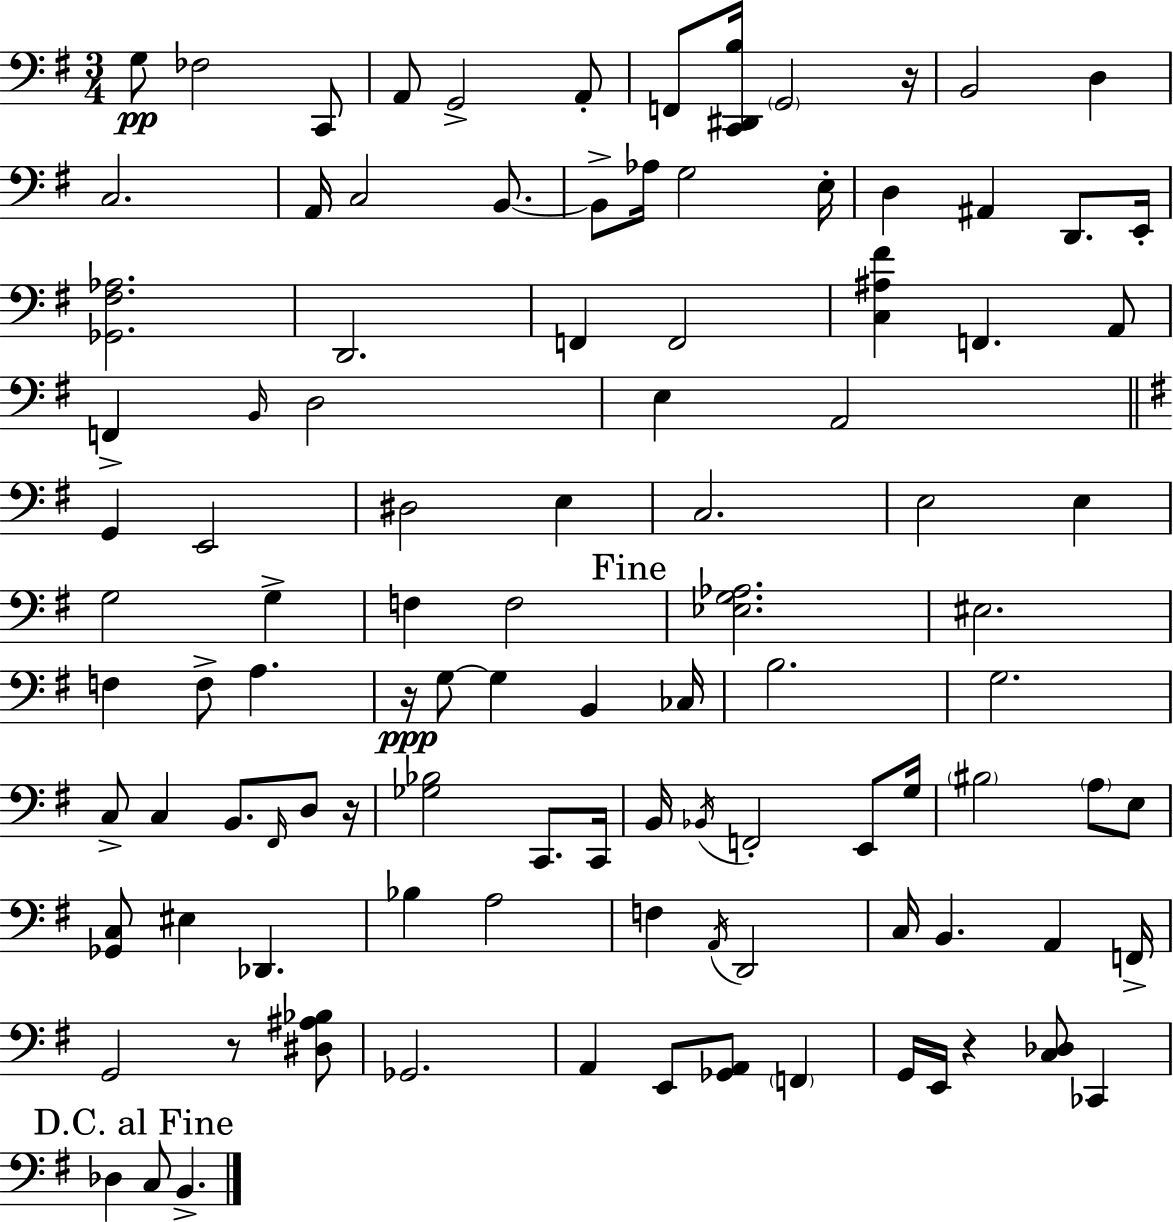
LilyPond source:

{
  \clef bass
  \numericTimeSignature
  \time 3/4
  \key e \minor
  g8\pp fes2 c,8 | a,8 g,2-> a,8-. | f,8 <c, dis, b>16 \parenthesize g,2 r16 | b,2 d4 | \break c2. | a,16 c2 b,8.~ | b,8-> aes16 g2 e16-. | d4 ais,4 d,8. e,16-. | \break <ges, fis aes>2. | d,2. | f,4 f,2 | <c ais fis'>4 f,4. a,8 | \break f,4-> \grace { b,16 } d2 | e4 a,2 | \bar "||" \break \key e \minor g,4 e,2 | dis2 e4 | c2. | e2 e4 | \break g2 g4-> | f4 f2 | \once \override Score.RehearsalMark.break-visibility = #begin-of-line-invisible \once \override Score.RehearsalMark.self-alignment-X = #RIGHT \mark "Fine" <ees g aes>2. | eis2. | \break f4 f8-> a4. | r16\ppp g8~ g4 b,4 ces16 | b2. | g2. | \break c8-> c4 b,8. \grace { fis,16 } d8 r16 | <ges bes>2 c,8. c,16 | b,16 \acciaccatura { bes,16 } f,2-. e,8 g16 | \parenthesize bis2 \parenthesize a8 e8 | \break <ges, c>8 eis4 des,4. | bes4 a2 | f4 \acciaccatura { a,16 } d,2 | c16 b,4. a,4 f,16-> | \break g,2 r8 <dis ais bes>8 | ges,2. | a,4 e,8 <ges, a,>8 \parenthesize f,4 | g,16 e,16 r4 <c des>8 ces,4 | \break des4 c8 b,4.-> | \once \override Score.RehearsalMark.break-visibility = #begin-of-line-invisible \once \override Score.RehearsalMark.self-alignment-X = #RIGHT \mark "D.C. al Fine" \bar "|."
}